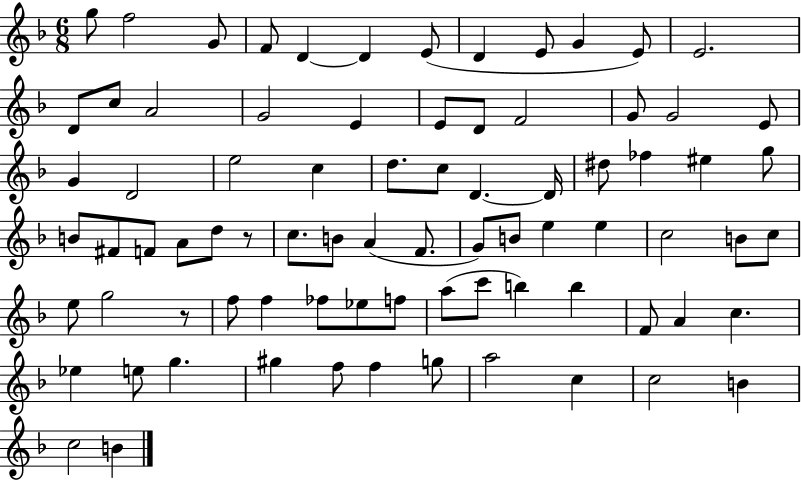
{
  \clef treble
  \numericTimeSignature
  \time 6/8
  \key f \major
  g''8 f''2 g'8 | f'8 d'4~ d'4 e'8( | d'4 e'8 g'4 e'8) | e'2. | \break d'8 c''8 a'2 | g'2 e'4 | e'8 d'8 f'2 | g'8 g'2 e'8 | \break g'4 d'2 | e''2 c''4 | d''8. c''8 d'4.~ d'16 | dis''8 fes''4 eis''4 g''8 | \break b'8 fis'8 f'8 a'8 d''8 r8 | c''8. b'8 a'4( f'8. | g'8) b'8 e''4 e''4 | c''2 b'8 c''8 | \break e''8 g''2 r8 | f''8 f''4 fes''8 ees''8 f''8 | a''8( c'''8 b''4) b''4 | f'8 a'4 c''4. | \break ees''4 e''8 g''4. | gis''4 f''8 f''4 g''8 | a''2 c''4 | c''2 b'4 | \break c''2 b'4 | \bar "|."
}